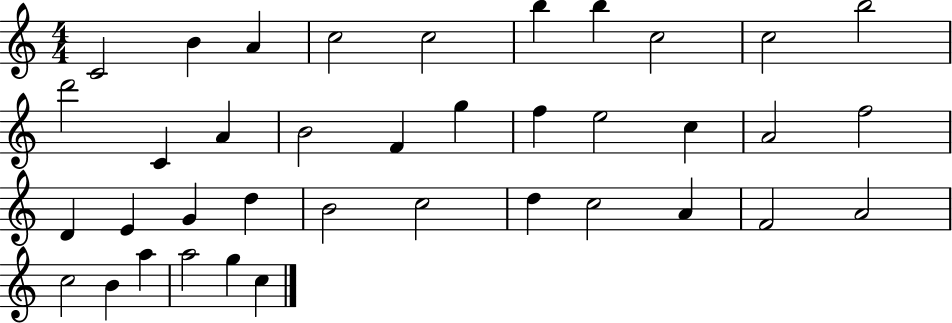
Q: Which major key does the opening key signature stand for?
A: C major